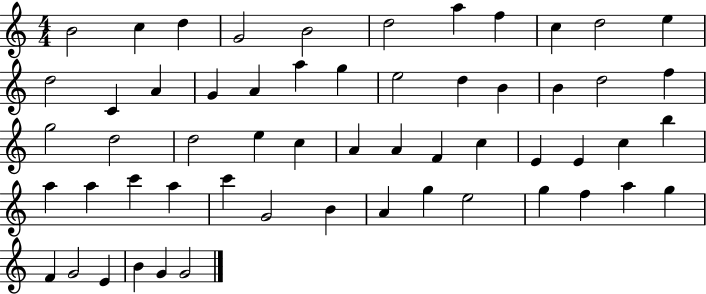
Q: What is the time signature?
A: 4/4